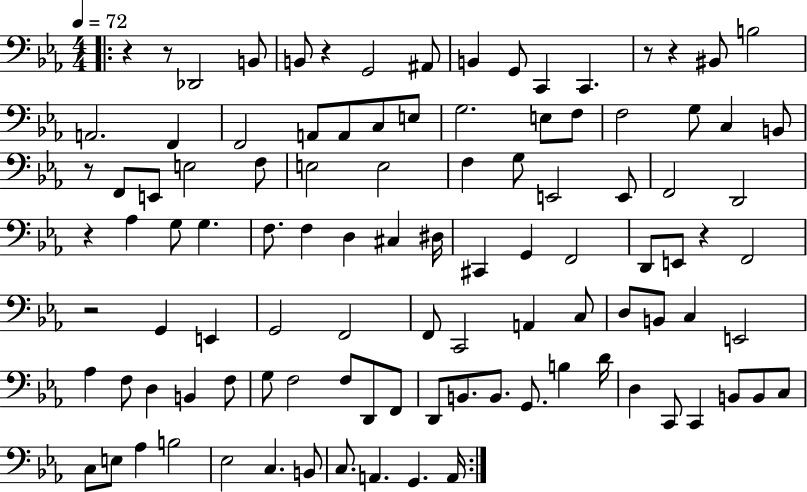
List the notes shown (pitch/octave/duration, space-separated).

R/q R/e Db2/h B2/e B2/e R/q G2/h A#2/e B2/q G2/e C2/q C2/q. R/e R/q B#2/e B3/h A2/h. F2/q F2/h A2/e A2/e C3/e E3/e G3/h. E3/e F3/e F3/h G3/e C3/q B2/e R/e F2/e E2/e E3/h F3/e E3/h E3/h F3/q G3/e E2/h E2/e F2/h D2/h R/q Ab3/q G3/e G3/q. F3/e. F3/q D3/q C#3/q D#3/s C#2/q G2/q F2/h D2/e E2/e R/q F2/h R/h G2/q E2/q G2/h F2/h F2/e C2/h A2/q C3/e D3/e B2/e C3/q E2/h Ab3/q F3/e D3/q B2/q F3/e G3/e F3/h F3/e D2/e F2/e D2/e B2/e. B2/e. G2/e. B3/q D4/s D3/q C2/e C2/q B2/e B2/e C3/e C3/e E3/e Ab3/q B3/h Eb3/h C3/q. B2/e C3/e. A2/q. G2/q. A2/s